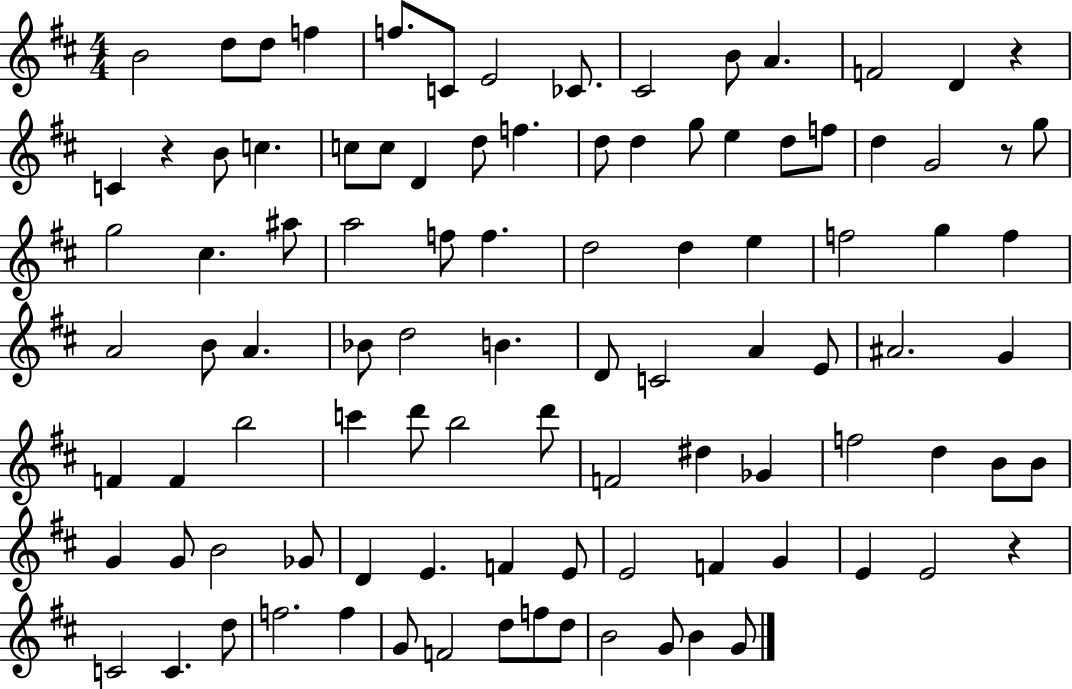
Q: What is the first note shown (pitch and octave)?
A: B4